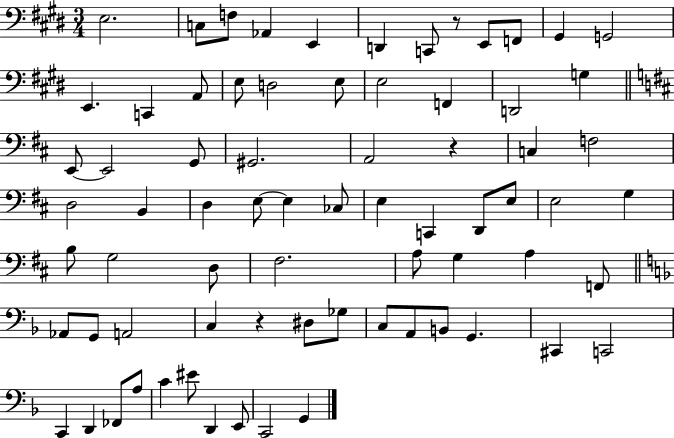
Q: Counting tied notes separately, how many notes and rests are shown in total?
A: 73